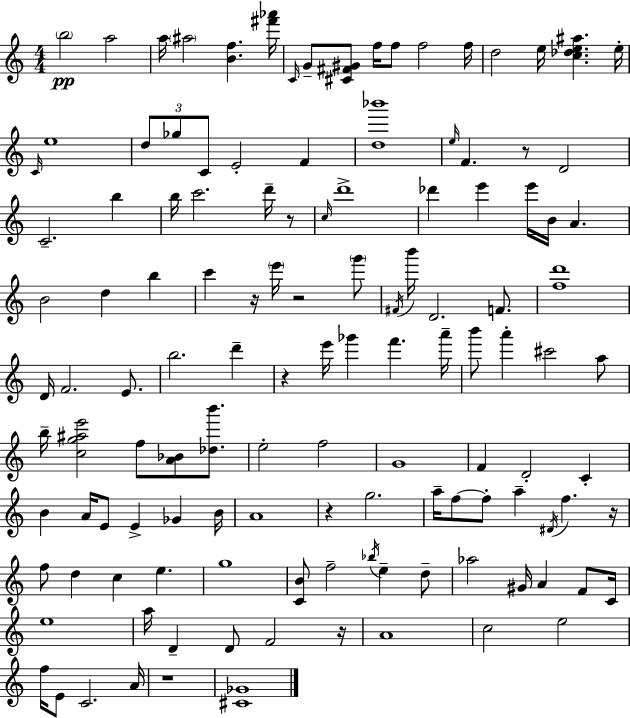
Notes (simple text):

B5/h A5/h A5/s A#5/h [B4,F5]/q. [F#6,Ab6]/s {C4/s} G4/e [C#4,F#4,G#4]/e F5/s F5/e F5/h F5/s D5/h E5/s [C5,Db5,E5,A#5]/q. E5/s {C4/s} E5/w 3(D5/e Gb5/e C4/e) E4/h F4/q [D5,Bb6]/w {E5/s} F4/q. R/e D4/h C4/h. B5/q B5/s C6/h. D6/s R/e {C5/s} D6/w Db6/q E6/q E6/s B4/s A4/q. B4/h D5/q B5/q C6/q R/s E6/s R/h G6/e {F#4/s} B6/s D4/h. F4/e. [F5,D6]/w D4/s F4/h. E4/e. B5/h. D6/q R/q E6/s Gb6/q F6/q. A6/s B6/e A6/q C#6/h A5/e B5/s [C5,G5,A#5,E6]/h F5/e [A4,Bb4]/e [Db5,B6]/e. E5/h F5/h G4/w F4/q D4/h C4/q B4/q A4/s E4/e E4/q Gb4/q B4/s A4/w R/q G5/h. A5/s F5/e F5/e A5/q {D#4/s} F5/q. R/s F5/e D5/q C5/q E5/q. G5/w [C4,B4]/e F5/h {Bb5/s} E5/q D5/e Ab5/h G#4/s A4/q F4/e C4/s E5/w A5/s D4/q D4/e F4/h R/s A4/w C5/h E5/h F5/s E4/e C4/h. A4/s R/w [C#4,Gb4]/w